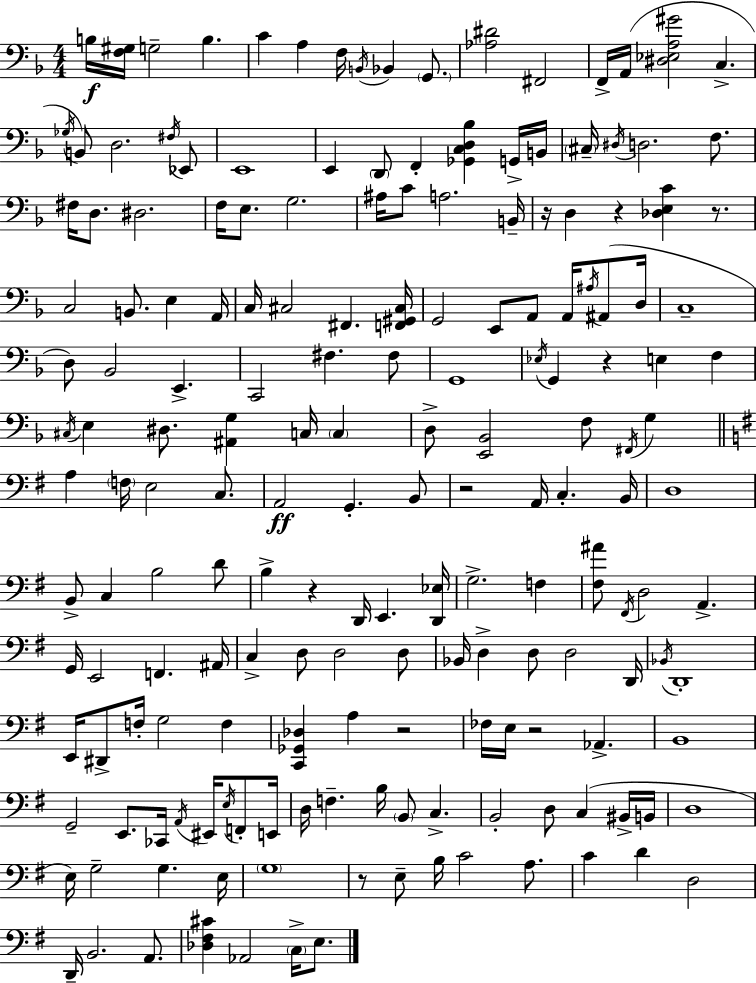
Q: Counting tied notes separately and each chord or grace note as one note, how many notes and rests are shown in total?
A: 180